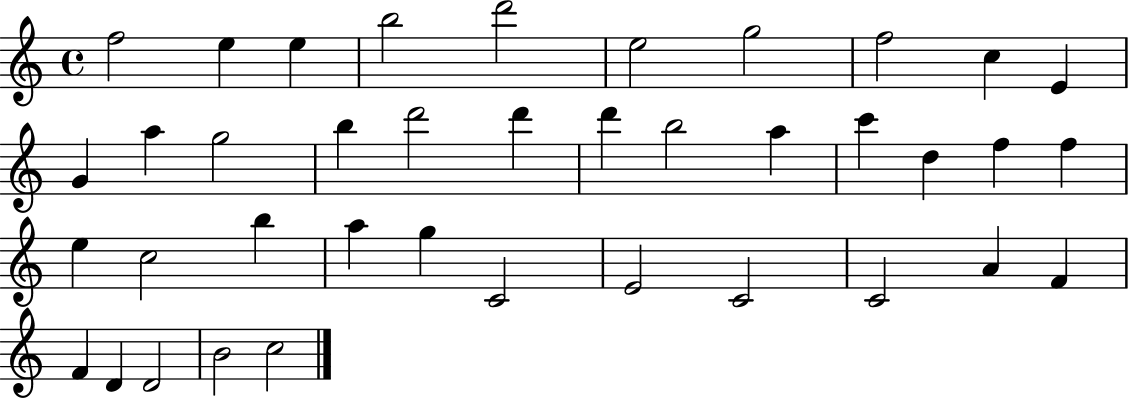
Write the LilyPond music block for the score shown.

{
  \clef treble
  \time 4/4
  \defaultTimeSignature
  \key c \major
  f''2 e''4 e''4 | b''2 d'''2 | e''2 g''2 | f''2 c''4 e'4 | \break g'4 a''4 g''2 | b''4 d'''2 d'''4 | d'''4 b''2 a''4 | c'''4 d''4 f''4 f''4 | \break e''4 c''2 b''4 | a''4 g''4 c'2 | e'2 c'2 | c'2 a'4 f'4 | \break f'4 d'4 d'2 | b'2 c''2 | \bar "|."
}